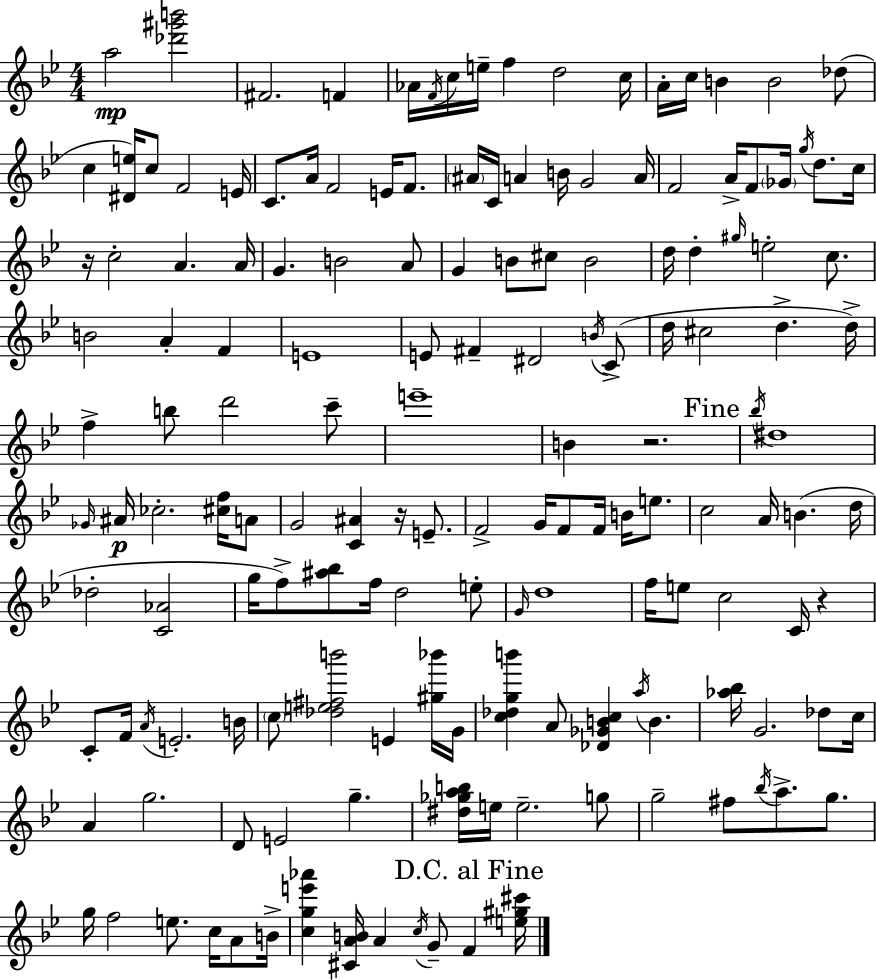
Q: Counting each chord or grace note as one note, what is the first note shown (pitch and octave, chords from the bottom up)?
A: A5